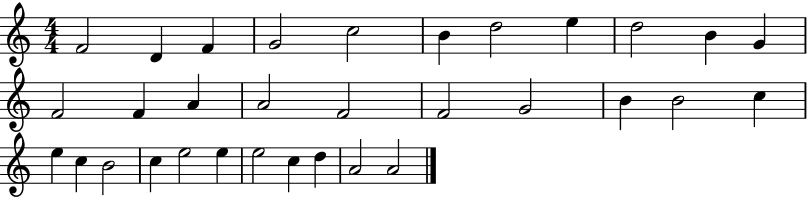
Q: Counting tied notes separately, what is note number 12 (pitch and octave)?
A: F4